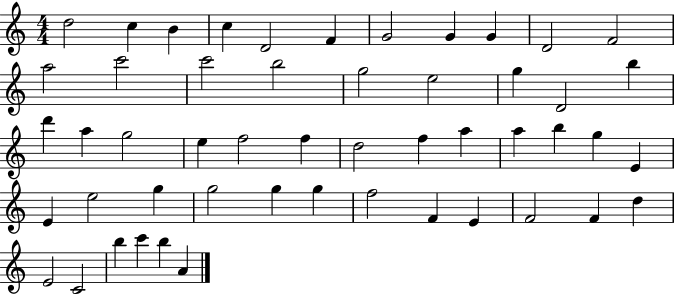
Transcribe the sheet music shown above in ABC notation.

X:1
T:
M:4/4
L:1/8
K:C
d4 c2 B2 | c2 D4 F2 | G4 G2 G2 | D4 F4 |
a4 c'4 | c'4 b4 | g4 e4 | g2 D4 b2 |
d'2 a2 g4 | e2 f4 f2 | d4 f2 a2 | a2 b2 g2 E2 |
E2 e4 g2 | g4 g2 g2 | f4 F2 E2 | F4 F2 d2 |
E4 C4 | b2 c'2 b2 A2 |]